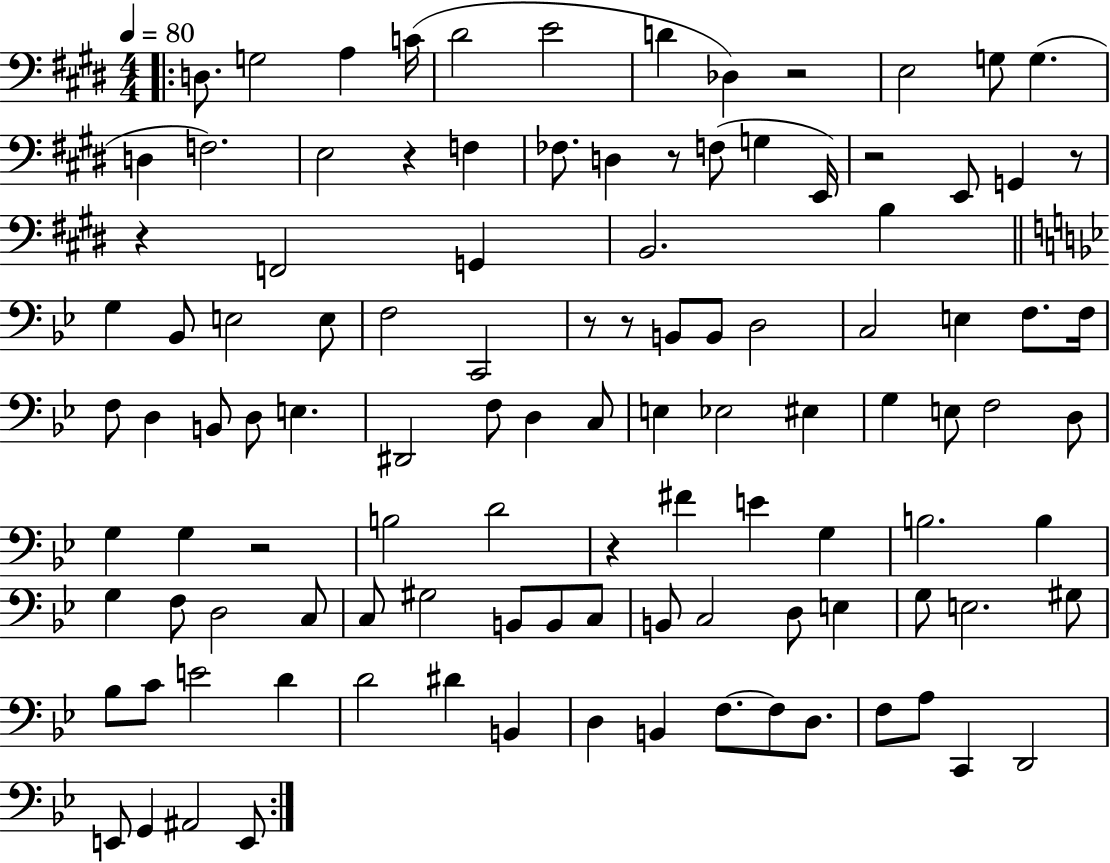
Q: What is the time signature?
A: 4/4